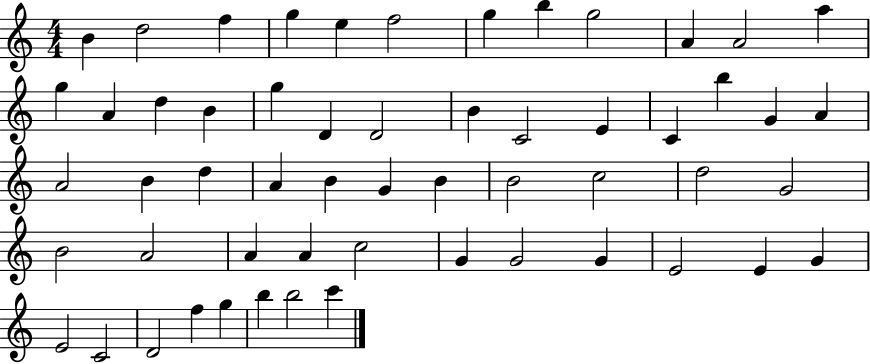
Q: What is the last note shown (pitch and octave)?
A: C6